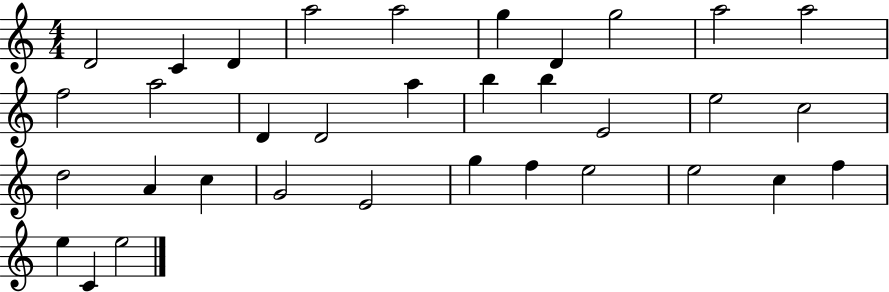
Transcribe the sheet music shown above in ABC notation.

X:1
T:
M:4/4
L:1/8
K:C
D4 C2 D2 | a4 a4 | g2 D2 g4 | a4 a4 |
f4 a4 | D2 D4 a2 | b2 b2 E4 | e4 c4 |
d4 A2 c2 | G4 E4 | g2 f2 e4 | e4 c2 f2 |
e2 C2 e4 |]